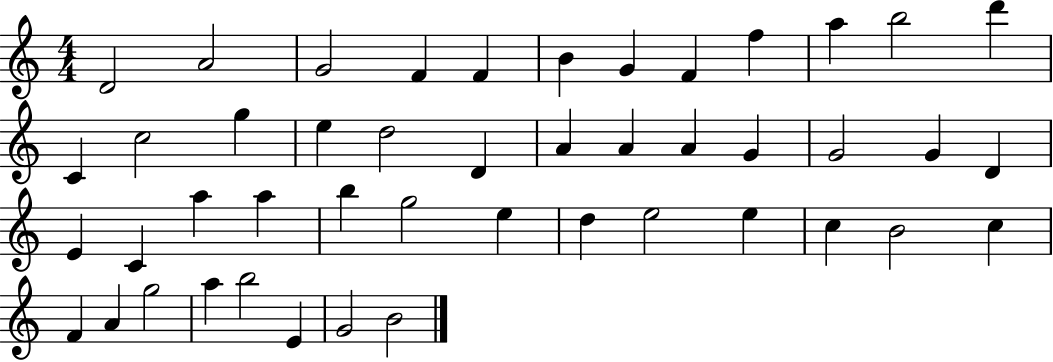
{
  \clef treble
  \numericTimeSignature
  \time 4/4
  \key c \major
  d'2 a'2 | g'2 f'4 f'4 | b'4 g'4 f'4 f''4 | a''4 b''2 d'''4 | \break c'4 c''2 g''4 | e''4 d''2 d'4 | a'4 a'4 a'4 g'4 | g'2 g'4 d'4 | \break e'4 c'4 a''4 a''4 | b''4 g''2 e''4 | d''4 e''2 e''4 | c''4 b'2 c''4 | \break f'4 a'4 g''2 | a''4 b''2 e'4 | g'2 b'2 | \bar "|."
}